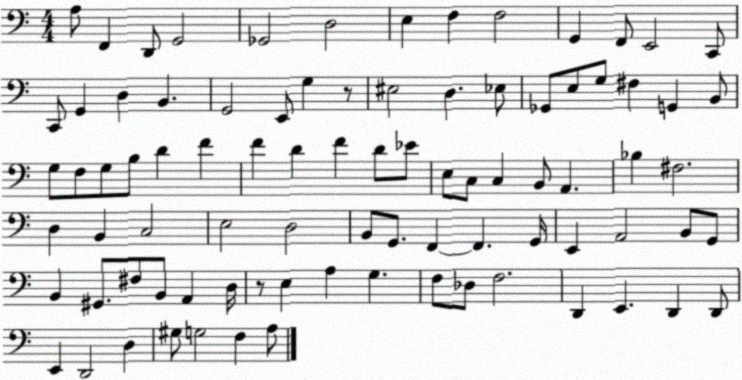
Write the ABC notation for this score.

X:1
T:
M:4/4
L:1/8
K:C clef=bass
A, F,,2 D,, G,,4 | _G,,4 D,4 | E,2 F,2 F,4 | G,,2 F,, E,,4 C,, |
C,, G,,2 D,2 B,,3 | G,,4 E,, G,2 z | ^E,4 D,3 _E, | _G,, E, =G, ^F,2 =G,,2 B,, |
G, F, G, B, D2 F2 | F2 D2 F2 D _E | E, C, C,2 B,, A,,3 | _B,2 ^F,6 |
D,2 B,,2 C,4 | E,4 D,4 | B,, G,,3/2 F,,2- F,,3 G,,/2 | E,,2 A,,4 B,, G,, |
B,,2 ^G,,3/2 ^F, B,, A,,2 D,/2 | z E,2 A,2 G,3 | F, _D, F,6 | D,,2 E,,3 D,,2 D,, |
E,,2 D,,4 D,2 | ^G, =G,4 F,2 A, |]